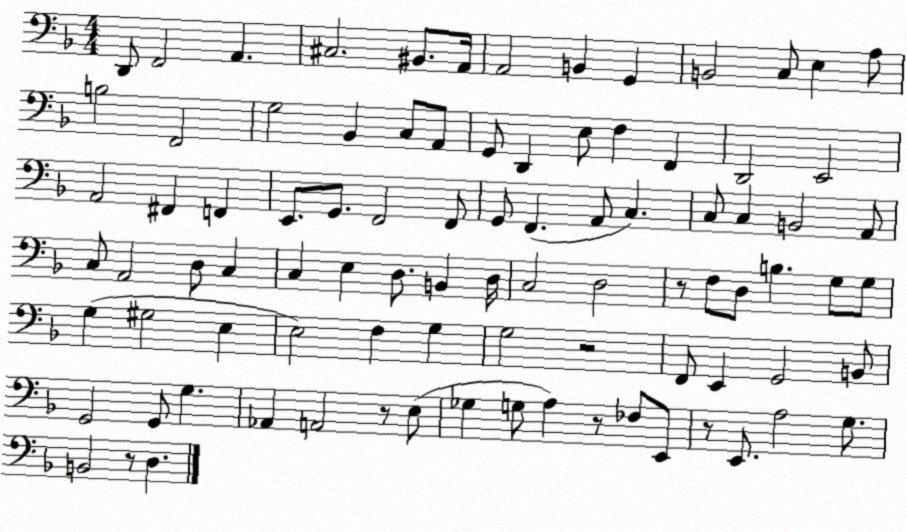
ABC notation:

X:1
T:
M:4/4
L:1/8
K:F clef=bass
D,, F,,4 A,,3 | ^C,6 ^B,,3/2 A,,/2 | A,,4 =B,,2 G,,2 | =B,,4 C, E,2 A, |
=B,4 F,,4 | G,4 B,,2 C, A,, | G,, D,,2 E, F,2 F,,2 | D,,4 E,,4 |
A,,4 ^F,,2 =F,,2 | E,,3/2 G,,3/2 F,,4 F,, | G,, (F,,3 A,, C,3) | C, C,2 =B,,4 A,, |
C, A,,4 D, C,2 | C,2 E,2 D,3/2 =B,,2 D,/2 | C,4 D,4 | z F, D, =B,3 G, G, |
(G,2 ^G,4 E,2 | E,4) F,2 G,2 | G,4 z4 | F,, E,,2 G,,4 =B,, |
G,,4 G,, G,3 | _A,,2 =A,,4 z (E, | _G,2 =G, A,2) z _F, E,, | z E,,3/2 A,4 G,3/2 |
=B,,4 z D,3 |]